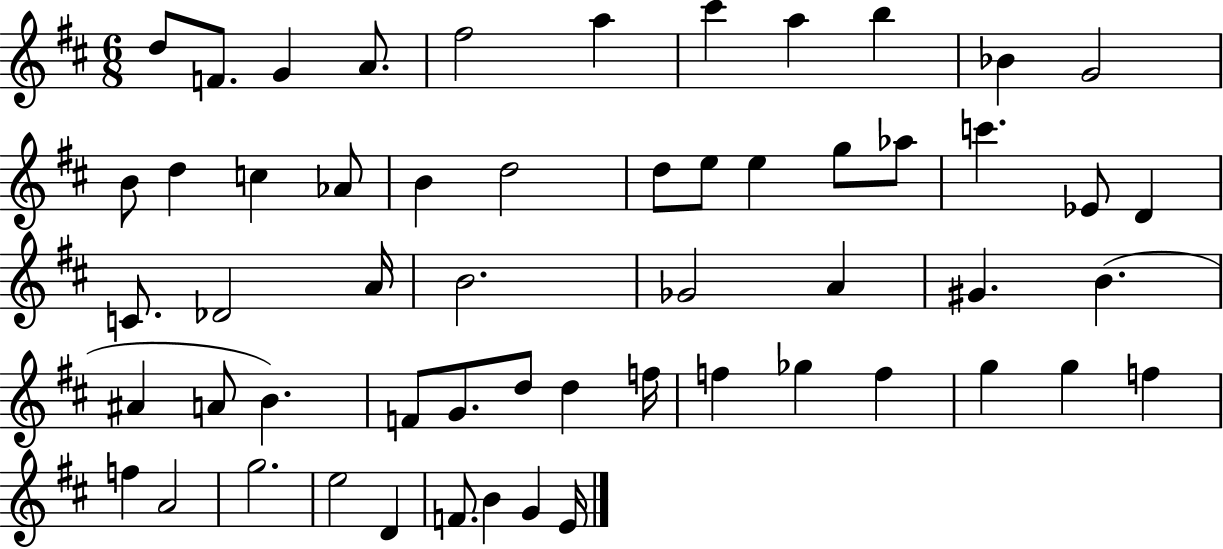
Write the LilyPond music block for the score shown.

{
  \clef treble
  \numericTimeSignature
  \time 6/8
  \key d \major
  d''8 f'8. g'4 a'8. | fis''2 a''4 | cis'''4 a''4 b''4 | bes'4 g'2 | \break b'8 d''4 c''4 aes'8 | b'4 d''2 | d''8 e''8 e''4 g''8 aes''8 | c'''4. ees'8 d'4 | \break c'8. des'2 a'16 | b'2. | ges'2 a'4 | gis'4. b'4.( | \break ais'4 a'8 b'4.) | f'8 g'8. d''8 d''4 f''16 | f''4 ges''4 f''4 | g''4 g''4 f''4 | \break f''4 a'2 | g''2. | e''2 d'4 | f'8. b'4 g'4 e'16 | \break \bar "|."
}